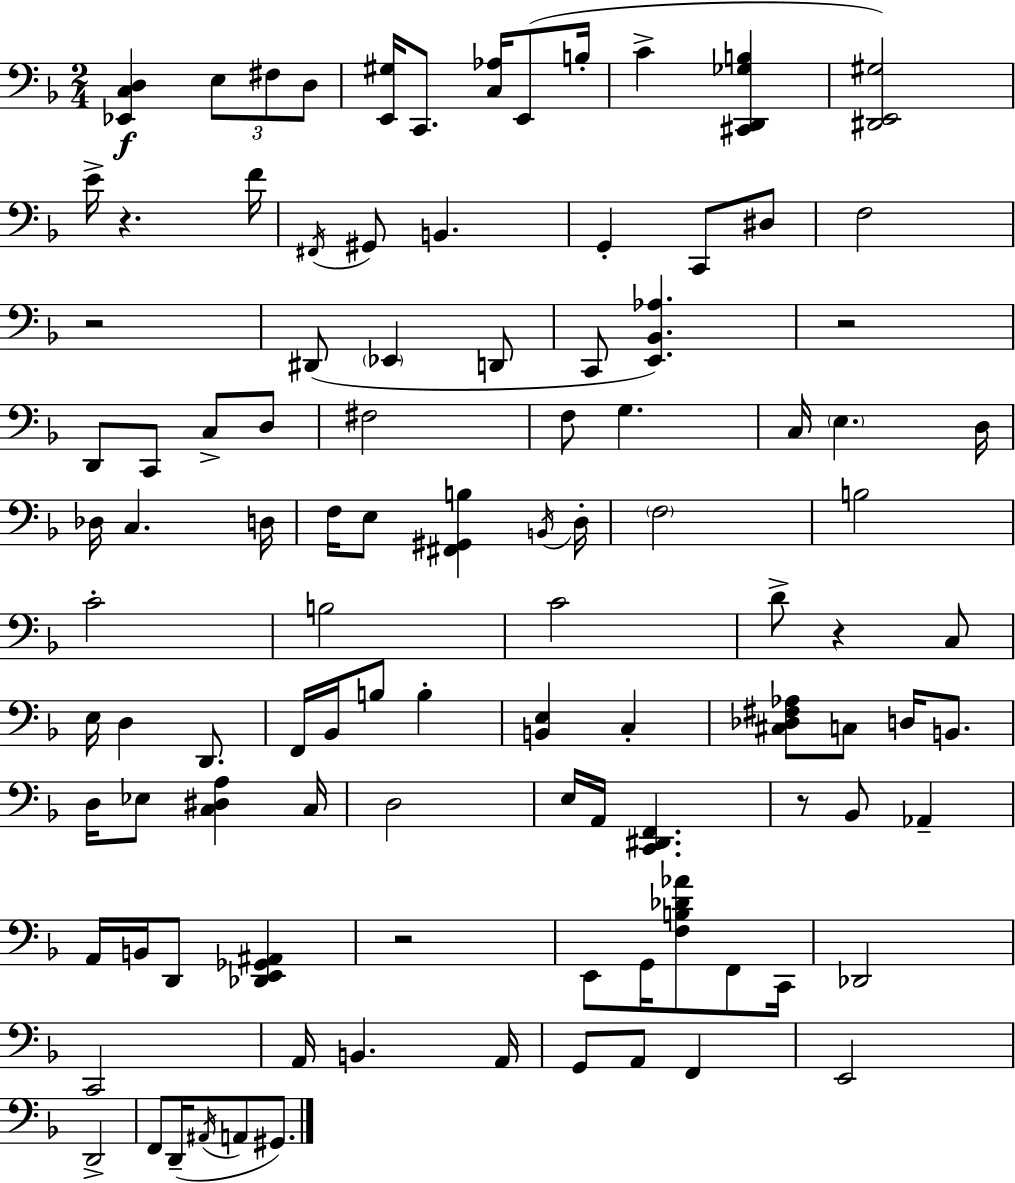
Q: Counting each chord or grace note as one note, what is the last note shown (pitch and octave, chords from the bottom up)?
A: G#2